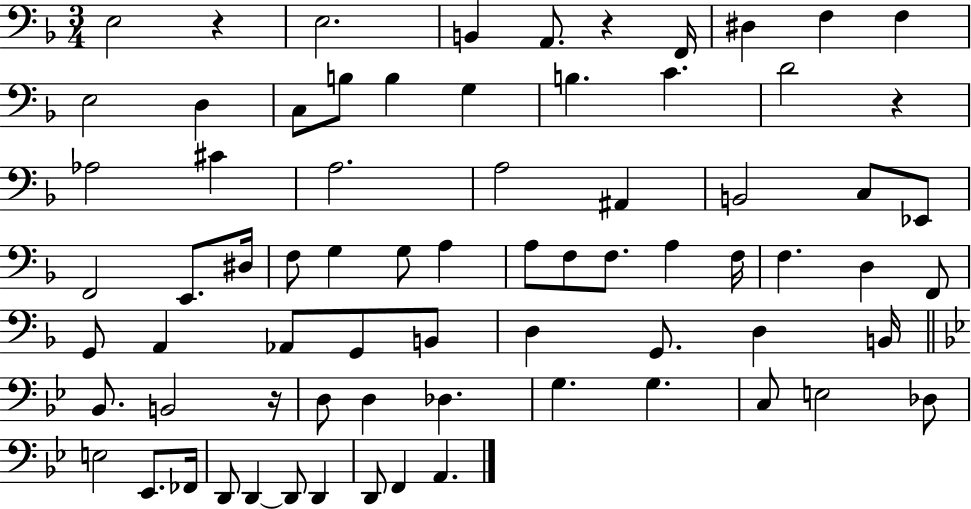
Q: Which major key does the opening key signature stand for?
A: F major